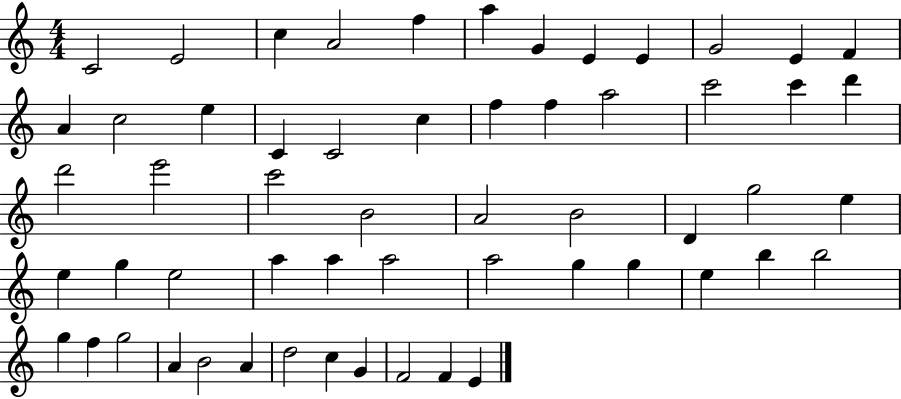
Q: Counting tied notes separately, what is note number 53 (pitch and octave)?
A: C5